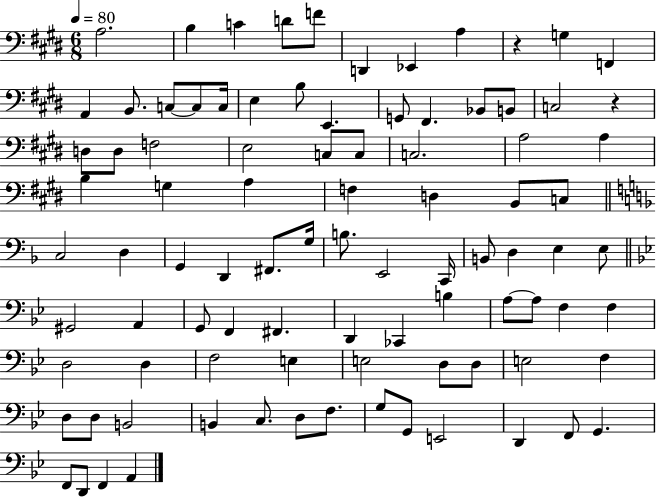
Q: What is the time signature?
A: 6/8